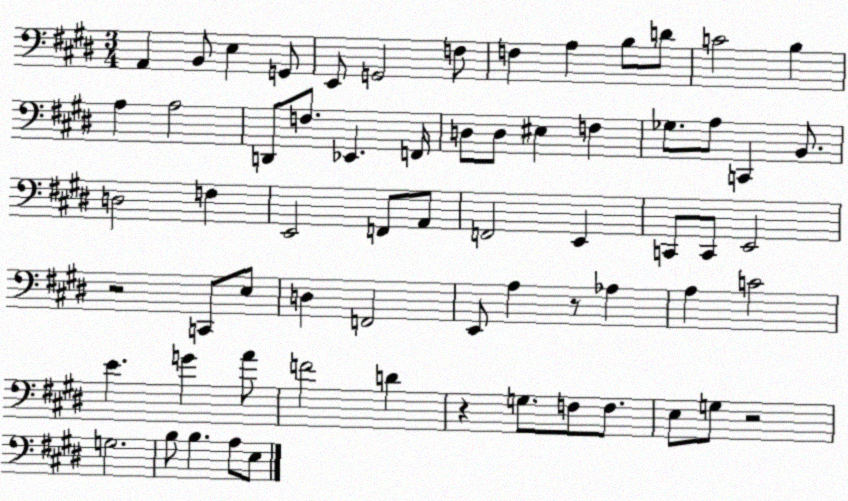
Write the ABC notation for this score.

X:1
T:
M:3/4
L:1/8
K:E clef=bass
A,,2 B,, E,2 =G,, | E,, =G,,4 =F, | =F,2 A,2 B, =D | =C4 B,2 |
A,2 A,4 | =D,, =F,3/2 _E,,3 =F,,/2 | =D, =D, ^E,2 =F,2 | _G,3/2 A, =C,,2 B,,3/2 |
=D,4 =F,2 | E,,4 =F,, A,, | =F,,4 E,,2 | =C,, =C,, E,,4 |
z4 =C,, E, | =D,2 =F,,4 | E,, A,2 z _A,2 | A,2 =C4 |
E3 =G2 A | =F4 =D2 | z2 =G,3/2 =F, =F,3/2 | E, =G, z4 |
=G,6 | B, B,3 A, E, |]